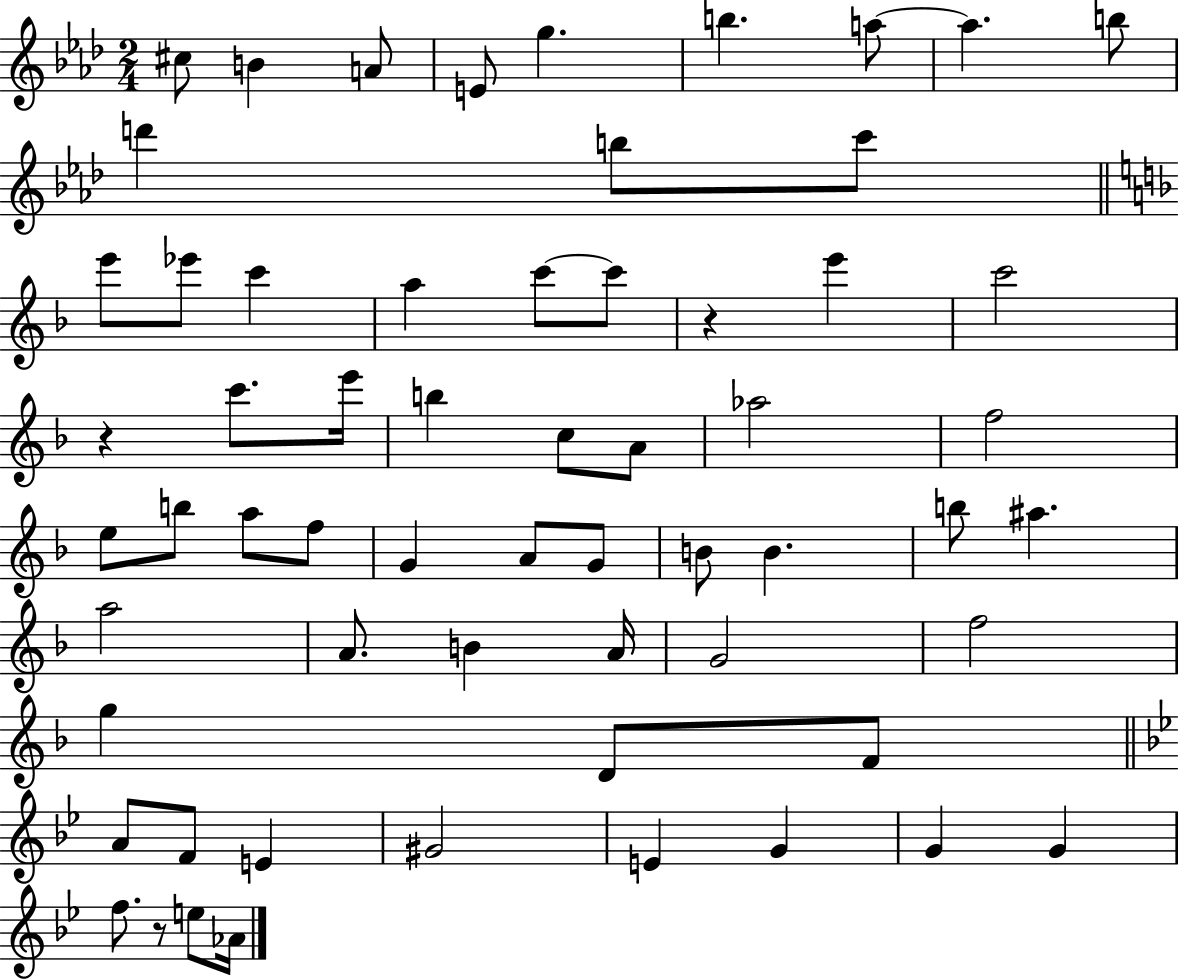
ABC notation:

X:1
T:
M:2/4
L:1/8
K:Ab
^c =B2 =A | =E g3 | =b3 =a- | =a3 =b |
=d'2 =b c' ||
K:Dm
e' _e' c'2 | a2 c'- c' | z2 e'2 | c'4 |
z2 c'3/2 e'/2 | =b2 c A | _a4 | f4 |
e =b a f | G2 A G | =B =B3 | =b ^a3 |
a4 | A3/2 =B2 A/2 | G4 | f4 |
g2 D F ||
K:Bb
A F =E2 | ^G4 | =E2 G2 | G2 G2 |
f3/2 z =e _A/2 |]